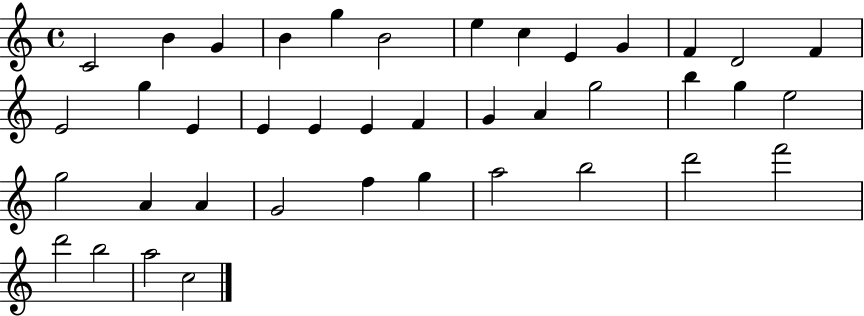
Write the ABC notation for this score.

X:1
T:
M:C
L:1/8
K:C
C4 B2 G2 | B2 g2 B4 | e2 c2 E2 G2 | F2 D4 F2 |
E4 g2 E2 | E2 E2 E2 F2 | G2 A2 g4 | b2 g2 e4 |
g4 A2 A2 | G4 f2 g2 | a4 b4 | d'4 f'4 |
d'4 b4 | a4 c4 |]